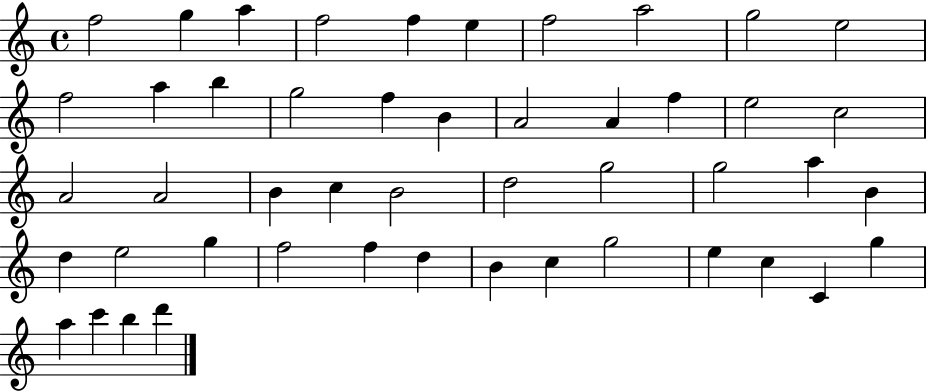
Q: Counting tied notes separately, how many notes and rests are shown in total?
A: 48